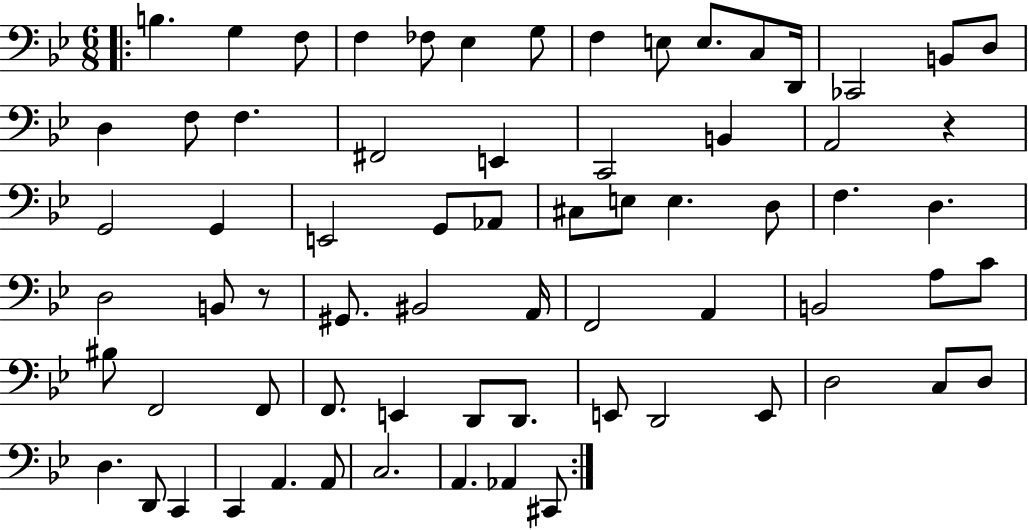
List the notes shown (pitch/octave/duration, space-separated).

B3/q. G3/q F3/e F3/q Fb3/e Eb3/q G3/e F3/q E3/e E3/e. C3/e D2/s Cb2/h B2/e D3/e D3/q F3/e F3/q. F#2/h E2/q C2/h B2/q A2/h R/q G2/h G2/q E2/h G2/e Ab2/e C#3/e E3/e E3/q. D3/e F3/q. D3/q. D3/h B2/e R/e G#2/e. B#2/h A2/s F2/h A2/q B2/h A3/e C4/e B#3/e F2/h F2/e F2/e. E2/q D2/e D2/e. E2/e D2/h E2/e D3/h C3/e D3/e D3/q. D2/e C2/q C2/q A2/q. A2/e C3/h. A2/q. Ab2/q C#2/e